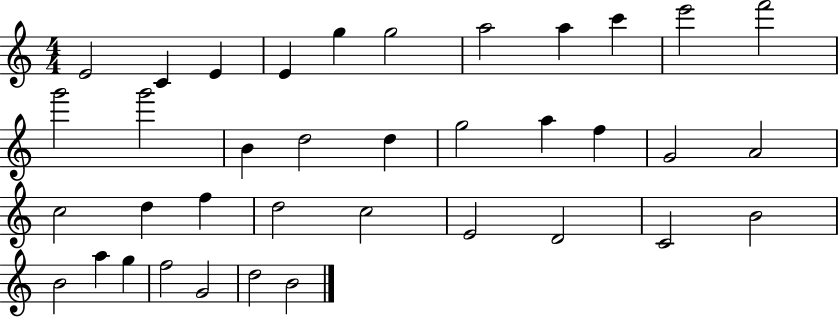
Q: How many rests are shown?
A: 0